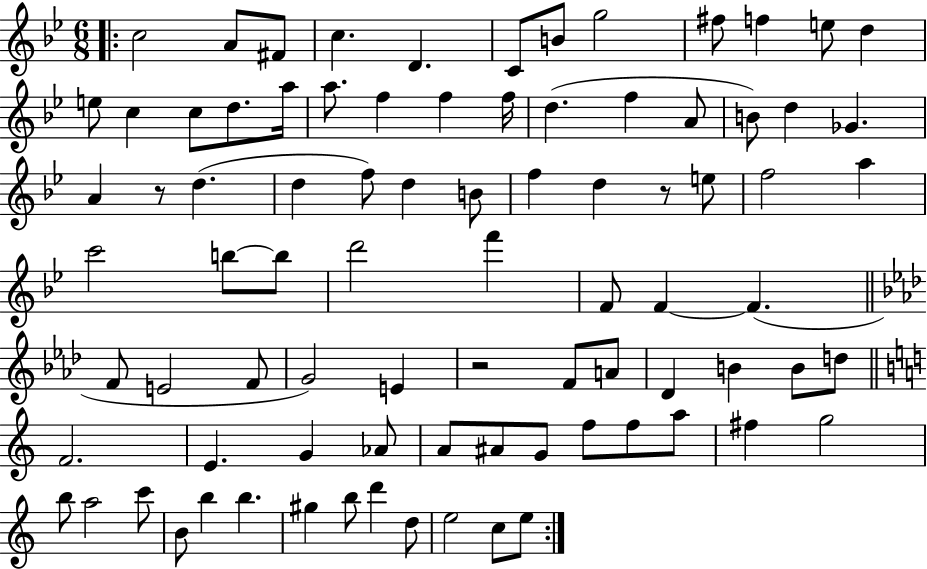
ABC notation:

X:1
T:
M:6/8
L:1/8
K:Bb
|: c4 A ^F | c3 D3 | C =B g4 | ^f =f2 =e d2 |
=e c2 c d3/2 a/2 | a3/2 f2 f2 f/2 | (d3 f2 A | =B) d2 _G3 |
A2 z (d3 | d2 f) d2 =B | f2 d2 z =e | f4 a2 |
c'4 =b- =b | d'4 f'2 | F F2- (F3 ||
K:Ab
F =E4 F | G4) =E2 | z4 F =A | D2 =B2 =B =d ||
K:C
F6 | E3 G2 _A | A ^A G f f =a | ^f2 g4 |
b a4 c' | B b2 b3 | ^g2 b d'2 d | e4 c e :|